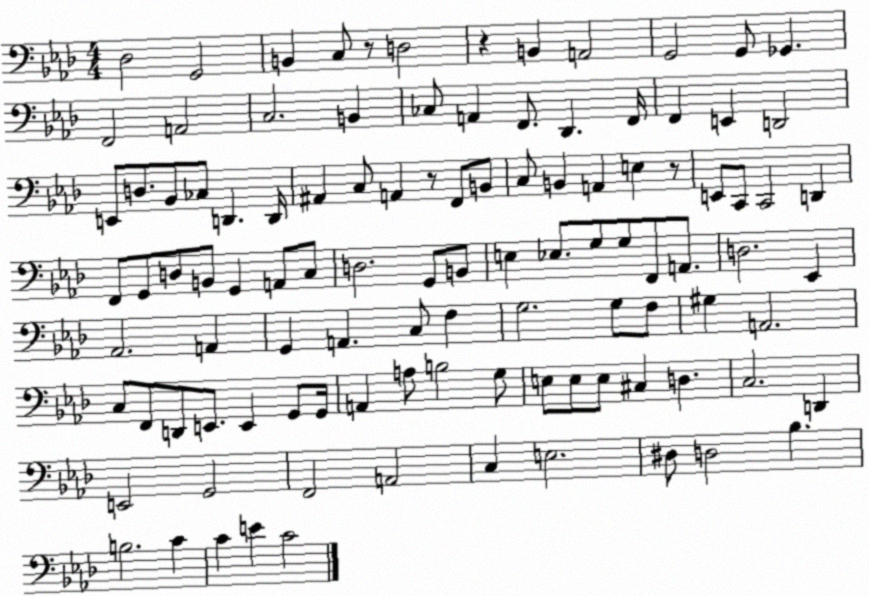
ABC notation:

X:1
T:
M:4/4
L:1/8
K:Ab clef=bass
D,4 G,,4 | =B,,2 C, z =D,4 | z2 =B,,2 =A,,4 | G,,4 G,, _G,,3 |
F,,4 =A,,4 | C,6 =B,,2 | _C, =A,,2 F,,3/2 D,,3 F,,/2 | F,,2 =E,,2 =D,,4 |
=E,, =D,3/2 B,, _C, =D,,3 =D,,/2 | ^A,,2 C, =A,,2 z F,, =B,, | C, =B,,2 =A,,2 =E,2 z | =E,, C,, C,,4 =D,,2 |
F,, G,, =D, =B,, G,,2 =A,, C, | =D,6 G,, =B,, | =E,2 _E,3/2 G, G, F,, =A,,3/2 | =D,6 E,,2 |
A,,6 =A,,2 | G,,2 =A,,3 C, F,2 | G,6 G, F, | ^G,2 =A,,6 |
C, F,, =D,, =E,,3/2 =E,,2 G,, G,,/2 | =A,,2 =A, =B,4 G, | =E, =E, =E, ^C,2 =D,3 | C,6 =D,,2 |
=E,,4 G,,4 | F,,4 =A,,4 | C,2 =E,6 | ^D, =D,4 B,3 |
=B,6 C2 | C2 =E2 C4 |]